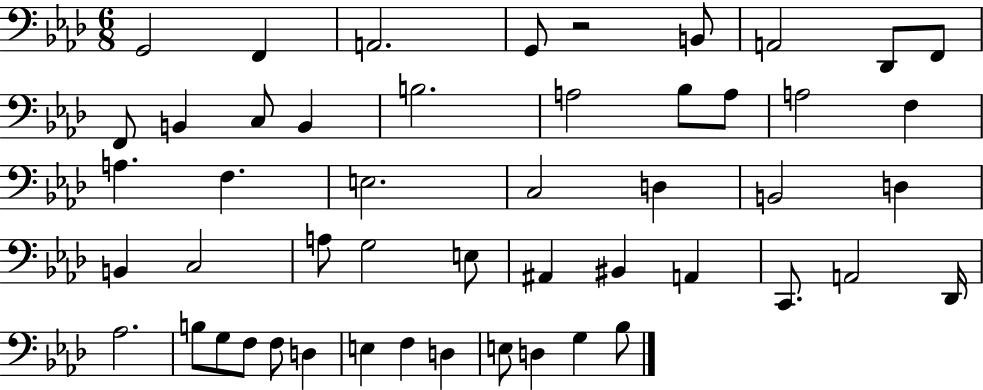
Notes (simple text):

G2/h F2/q A2/h. G2/e R/h B2/e A2/h Db2/e F2/e F2/e B2/q C3/e B2/q B3/h. A3/h Bb3/e A3/e A3/h F3/q A3/q. F3/q. E3/h. C3/h D3/q B2/h D3/q B2/q C3/h A3/e G3/h E3/e A#2/q B#2/q A2/q C2/e. A2/h Db2/s Ab3/h. B3/e G3/e F3/e F3/e D3/q E3/q F3/q D3/q E3/e D3/q G3/q Bb3/e